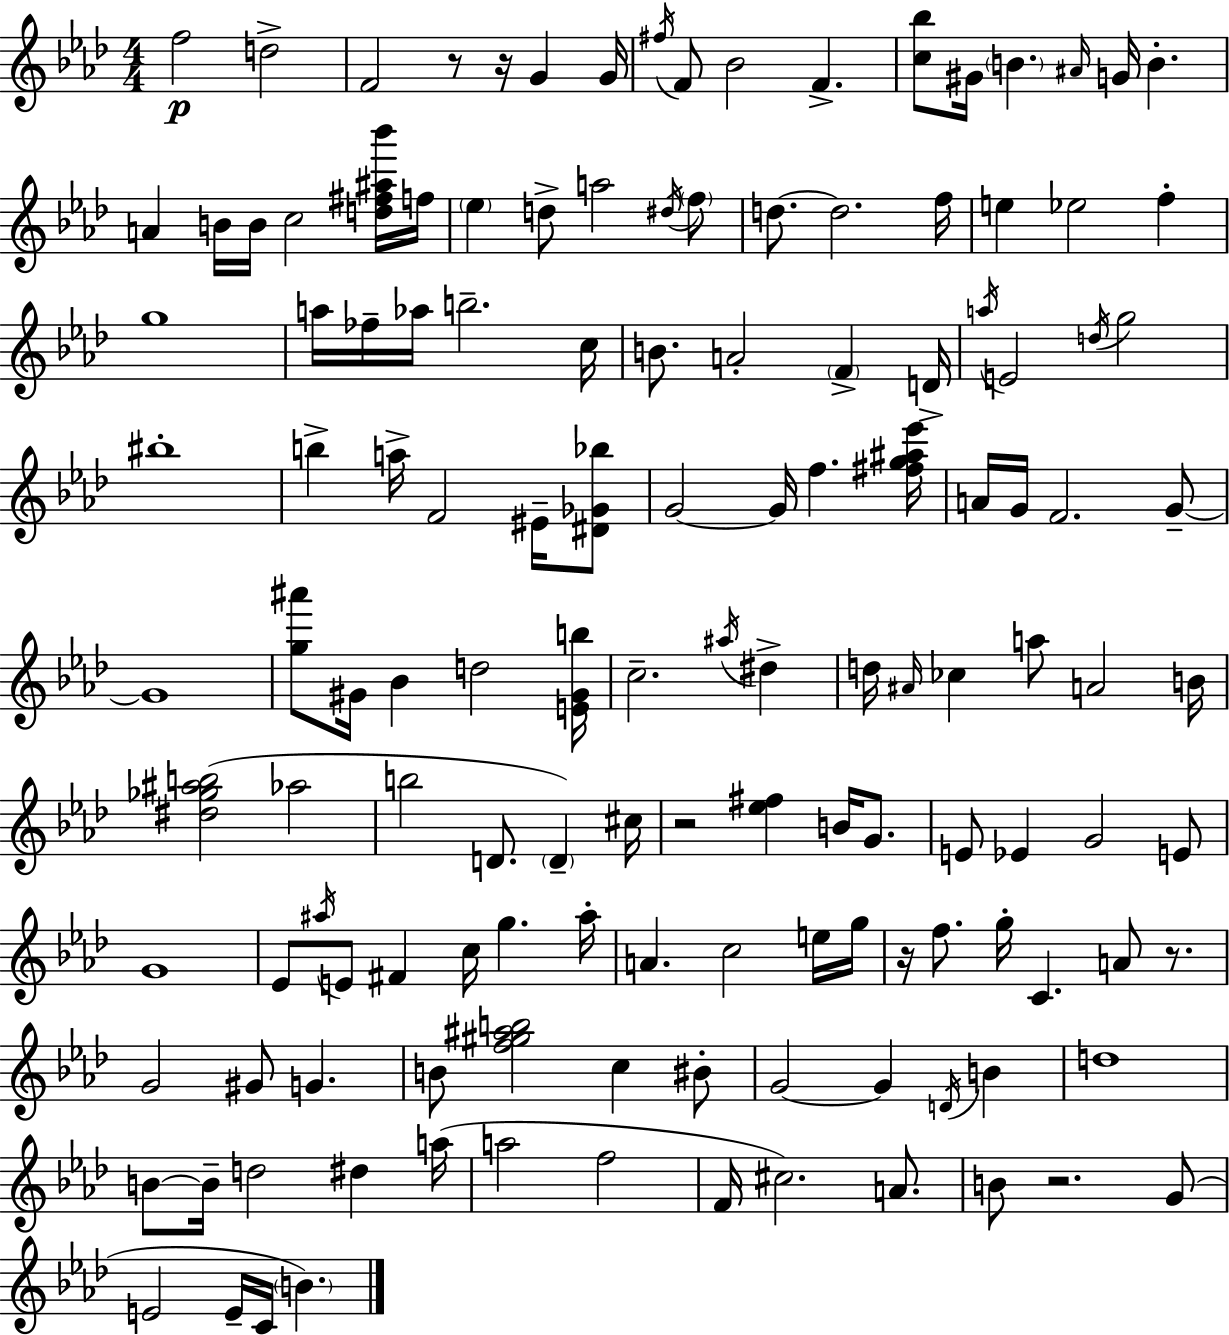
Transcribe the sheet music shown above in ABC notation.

X:1
T:
M:4/4
L:1/8
K:Fm
!p!f4 !accent!=d4 | F4 z z/2 G2 G/2 | {/^f/2} =F B4 !accent!=F3 | [cb] ^G/2 =B3 {^A/2} =G/2 .=B3 |
=A2 =B/2 =B/2 c4 [=d^f^a_b']/2 =f/2 | e2 !accent!=d =a4 {/^d/2} f | =d3/2- =d6 f/2 | =e2 _e4 .f2 |
g8 | =a/2 !tenuto!_f/2 _a/2 !tenuto!=b6 c/2 | =B3/2 .=A4 !accent!F2 !accent!=D/2 | {/=a/2} =E4 {/=d/2} g4 |
.^b8 | !accent!=b2 !accent!=a/2 F4 !tenuto!^E/2 [^D_G_b] | G4- G/2 f3 [^fg^ae']/2 | =A/2 G/2 F6 !tenuto!G- |
G8 | [g^a'] ^G/2 B2 =d4 [=E^G=b]/2 | !tenuto!c6 {/^a/2} !accent!^d2 | =d/2 {^A/2} _c2 =a =A4 =B/2 |
([^d_g^a=b]4 _a4 | =b4 =D3/2 !tenuto!=D2) ^c/2 | z4 [e^f]2 =B/2 G3/2 | =E _E2 G4 =E |
G8 | E {/^a/2} =E ^F2 c/2 g3 .^a/2 | =A3 c4 =e/2 g/2 | z/2 f3/2 .g/2 C3 =A z3/2 |
G4 ^G =G3 | =B [f^g^a=b]4 c2 .^B | G4- G2 {/=D/2} =B2 | =d8 |
=B- !tenuto!=B/2 =d4 ^d2 (=a/2 | =a4 f4 | F/2 ^c6) =A3/2 | =B z6 (G |
=E4 !tenuto!=E/2 C/2 =B3) |]